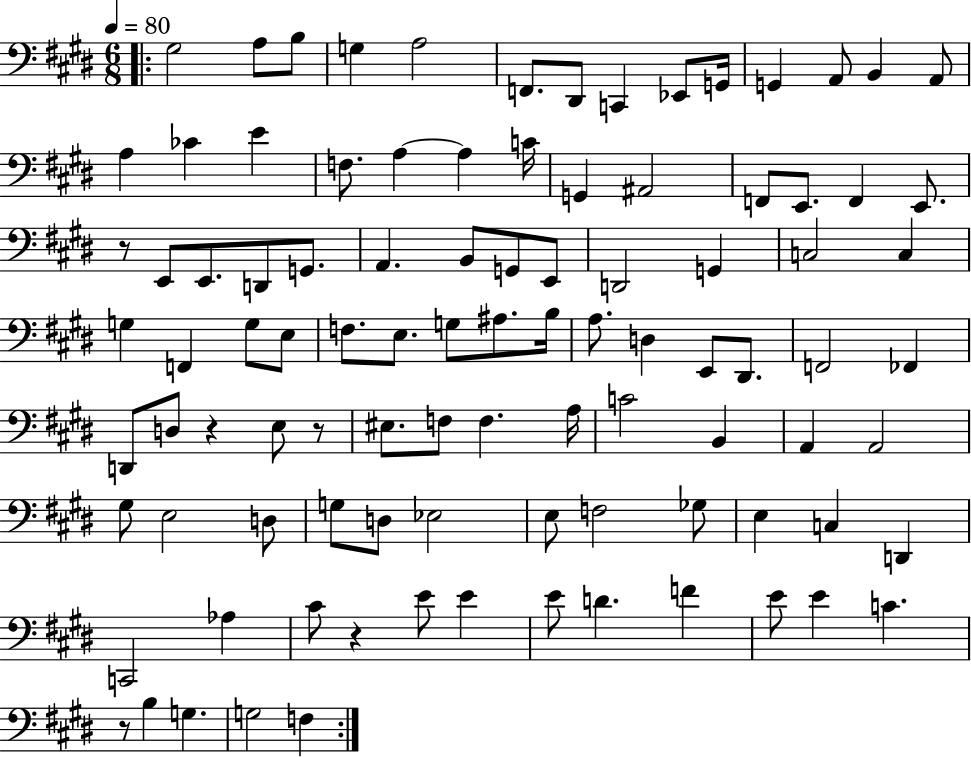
G#3/h A3/e B3/e G3/q A3/h F2/e. D#2/e C2/q Eb2/e G2/s G2/q A2/e B2/q A2/e A3/q Cb4/q E4/q F3/e. A3/q A3/q C4/s G2/q A#2/h F2/e E2/e. F2/q E2/e. R/e E2/e E2/e. D2/e G2/e. A2/q. B2/e G2/e E2/e D2/h G2/q C3/h C3/q G3/q F2/q G3/e E3/e F3/e. E3/e. G3/e A#3/e. B3/s A3/e. D3/q E2/e D#2/e. F2/h Fb2/q D2/e D3/e R/q E3/e R/e E#3/e. F3/e F3/q. A3/s C4/h B2/q A2/q A2/h G#3/e E3/h D3/e G3/e D3/e Eb3/h E3/e F3/h Gb3/e E3/q C3/q D2/q C2/h Ab3/q C#4/e R/q E4/e E4/q E4/e D4/q. F4/q E4/e E4/q C4/q. R/e B3/q G3/q. G3/h F3/q